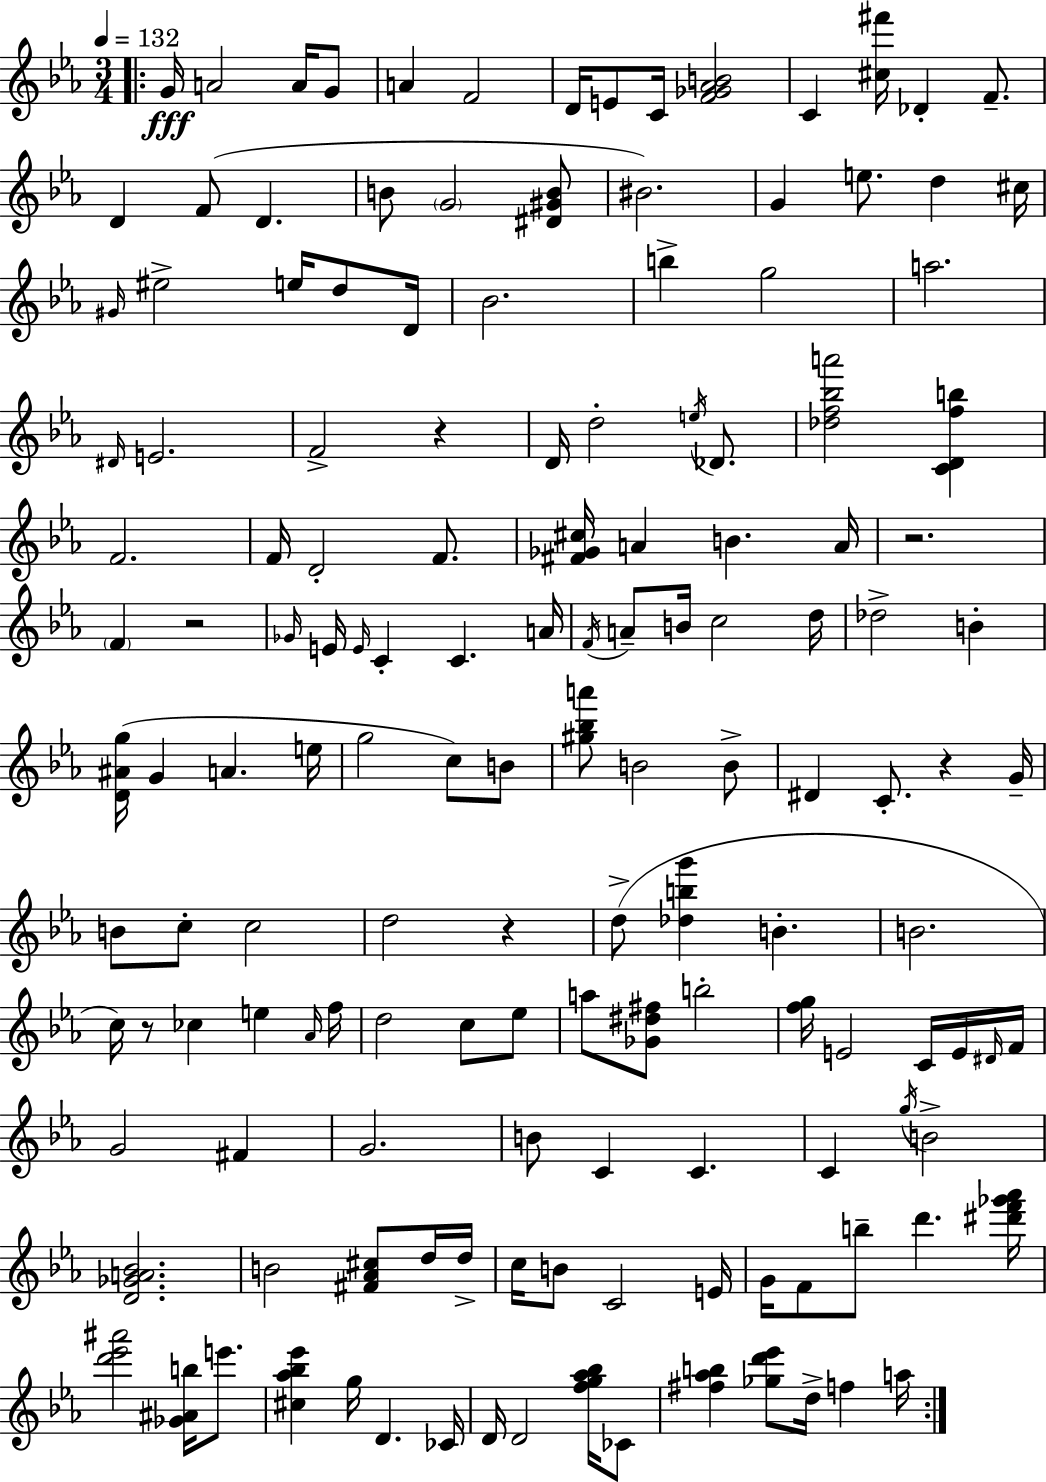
G4/s A4/h A4/s G4/e A4/q F4/h D4/s E4/e C4/s [F4,Gb4,Ab4,B4]/h C4/q [C#5,F#6]/s Db4/q F4/e. D4/q F4/e D4/q. B4/e G4/h [D#4,G#4,B4]/e B#4/h. G4/q E5/e. D5/q C#5/s {G#4/s} E#5/h E5/s D5/e D4/s Bb4/h. B5/q G5/h A5/h. {D#4/s} E4/h. F4/h R/q D4/s D5/h {E5/s} Db4/e. [Db5,F5,Bb5,A6]/h [C4,D4,F5,B5]/q F4/h. F4/s D4/h F4/e. [F#4,Gb4,C#5]/s A4/q B4/q. A4/s R/h. F4/q R/h {Gb4/s} E4/s {E4/s} C4/q C4/q. A4/s {F4/s} A4/e B4/s C5/h D5/s Db5/h B4/q [D4,A#4,G5]/s G4/q A4/q. E5/s G5/h C5/e B4/e [G#5,Bb5,A6]/e B4/h B4/e D#4/q C4/e. R/q G4/s B4/e C5/e C5/h D5/h R/q D5/e [Db5,B5,G6]/q B4/q. B4/h. C5/s R/e Cb5/q E5/q {Ab4/s} F5/s D5/h C5/e Eb5/e A5/e [Gb4,D#5,F#5]/e B5/h [F5,G5]/s E4/h C4/s E4/s {D#4/s} F4/s G4/h F#4/q G4/h. B4/e C4/q C4/q. C4/q {G5/s} B4/h [D4,Gb4,A4,Bb4]/h. B4/h [F#4,Ab4,C#5]/e D5/s D5/s C5/s B4/e C4/h E4/s G4/s F4/e B5/e D6/q. [D#6,F6,Gb6,Ab6]/s [D6,Eb6,A#6]/h [Gb4,A#4,B5]/s E6/e. [C#5,Ab5,Bb5,Eb6]/q G5/s D4/q. Cb4/s D4/s D4/h [F5,G5,Ab5,Bb5]/s Cb4/e [F#5,Ab5,B5]/q [Gb5,D6,Eb6]/e D5/s F5/q A5/s